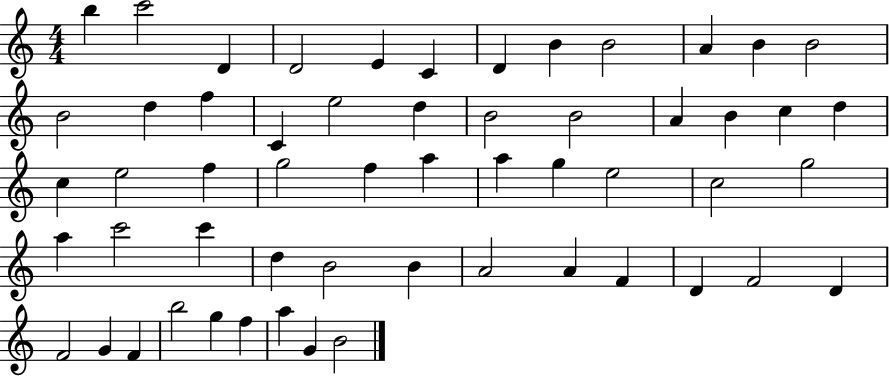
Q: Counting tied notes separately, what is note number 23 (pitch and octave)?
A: C5